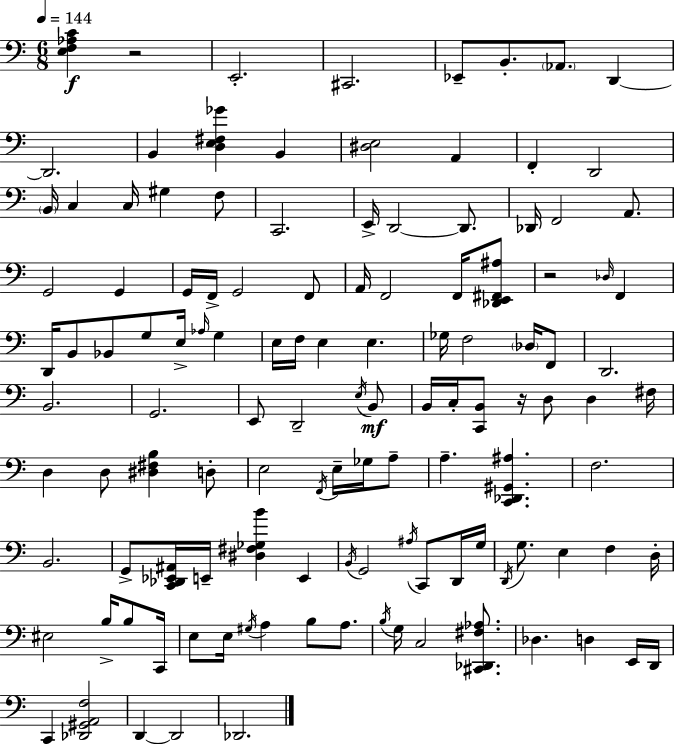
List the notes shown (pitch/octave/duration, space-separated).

[E3,F3,Ab3,C4]/q R/h E2/h. C#2/h. Eb2/e B2/e. Ab2/e. D2/q D2/h. B2/q [D3,E3,F#3,Gb4]/q B2/q [D#3,E3]/h A2/q F2/q D2/h B2/s C3/q C3/s G#3/q F3/e C2/h. E2/s D2/h D2/e. Db2/s F2/h A2/e. G2/h G2/q G2/s F2/s G2/h F2/e A2/s F2/h F2/s [Db2,E2,F#2,A#3]/e R/h {Db3/s} F2/q D2/s B2/e Bb2/e G3/e E3/s {Ab3/s} G3/q E3/s F3/s E3/q E3/q. Gb3/s F3/h Db3/s F2/e D2/h. B2/h. G2/h. E2/e D2/h {E3/s} B2/e B2/s C3/s [C2,B2]/e R/s D3/e D3/q F#3/s D3/q D3/e [D#3,F#3,B3]/q D3/e E3/h {F2/s} E3/s Gb3/s A3/e A3/q. [C2,Db2,G#2,A#3]/q. F3/h. B2/h. G2/e [C2,Db2,Eb2,A#2]/s E2/s [D#3,F#3,Gb3,B4]/q E2/q {B2/s} G2/h {A#3/s} C2/e D2/s G3/s {D2/s} G3/e. E3/q F3/q D3/s E#3/h B3/s B3/e C2/s E3/e E3/s {G#3/s} A3/q B3/e A3/e. {B3/s} G3/s C3/h [C#2,Db2,F#3,Ab3]/e. Db3/q. D3/q E2/s D2/s C2/q [Db2,G#2,A2,F3]/h D2/q D2/h Db2/h.